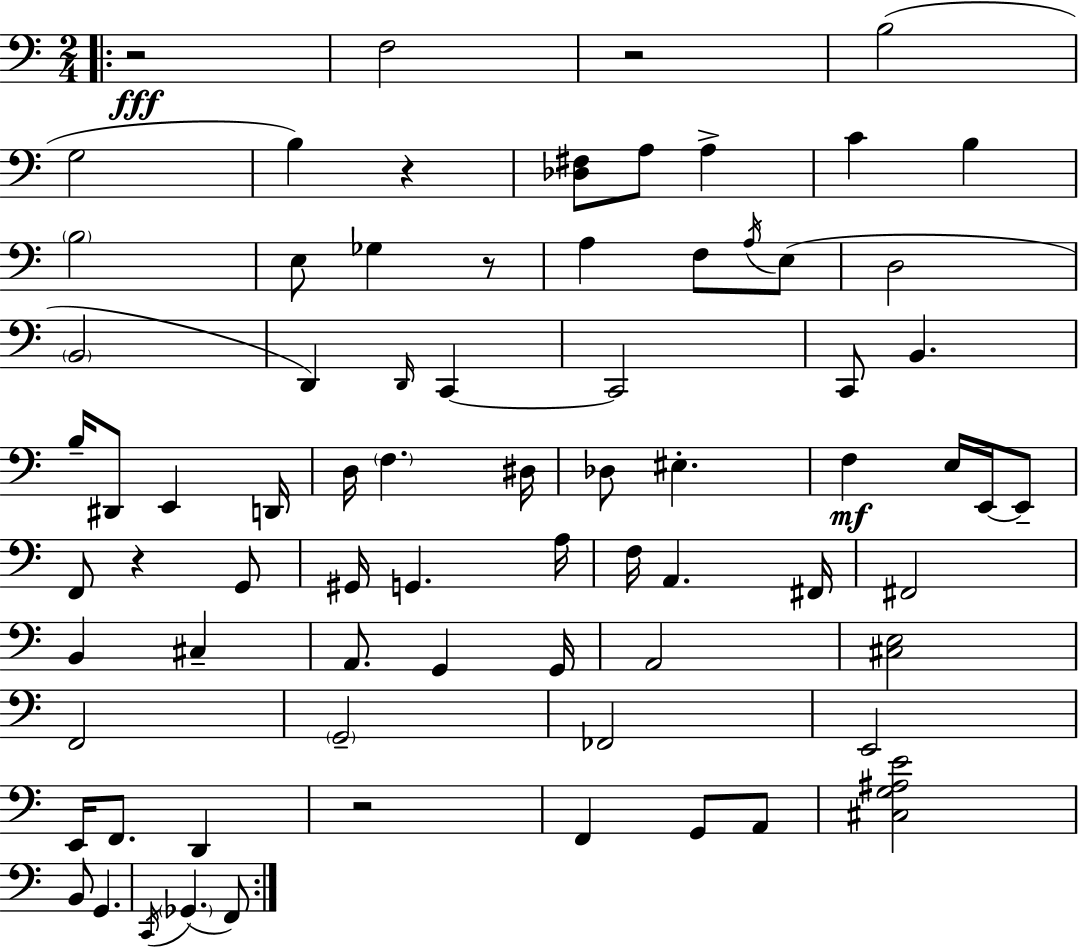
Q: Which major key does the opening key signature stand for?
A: C major